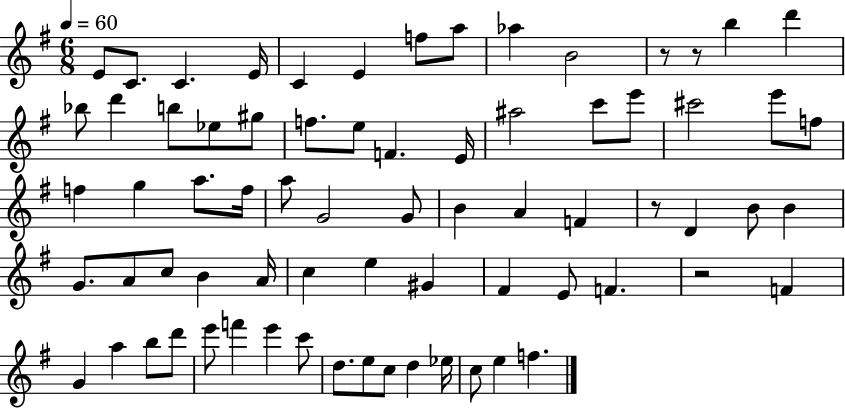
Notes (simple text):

E4/e C4/e. C4/q. E4/s C4/q E4/q F5/e A5/e Ab5/q B4/h R/e R/e B5/q D6/q Bb5/e D6/q B5/e Eb5/e G#5/e F5/e. E5/e F4/q. E4/s A#5/h C6/e E6/e C#6/h E6/e F5/e F5/q G5/q A5/e. F5/s A5/e G4/h G4/e B4/q A4/q F4/q R/e D4/q B4/e B4/q G4/e. A4/e C5/e B4/q A4/s C5/q E5/q G#4/q F#4/q E4/e F4/q. R/h F4/q G4/q A5/q B5/e D6/e E6/e F6/q E6/q C6/e D5/e. E5/e C5/e D5/q Eb5/s C5/e E5/q F5/q.